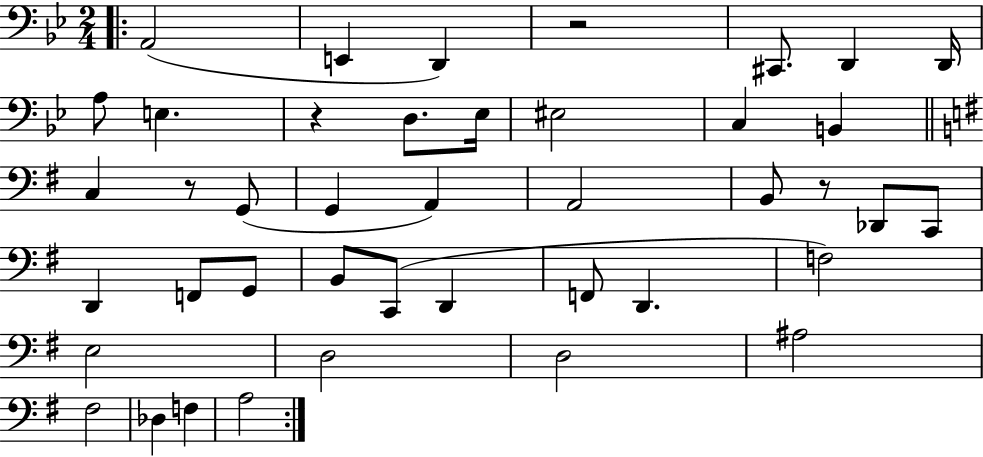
{
  \clef bass
  \numericTimeSignature
  \time 2/4
  \key bes \major
  \repeat volta 2 { \bar ".|:" a,2( | e,4 d,4) | r2 | cis,8. d,4 d,16 | \break a8 e4. | r4 d8. ees16 | eis2 | c4 b,4 | \break \bar "||" \break \key g \major c4 r8 g,8( | g,4 a,4) | a,2 | b,8 r8 des,8 c,8 | \break d,4 f,8 g,8 | b,8 c,8( d,4 | f,8 d,4. | f2) | \break e2 | d2 | d2 | ais2 | \break fis2 | des4 f4 | a2 | }
}